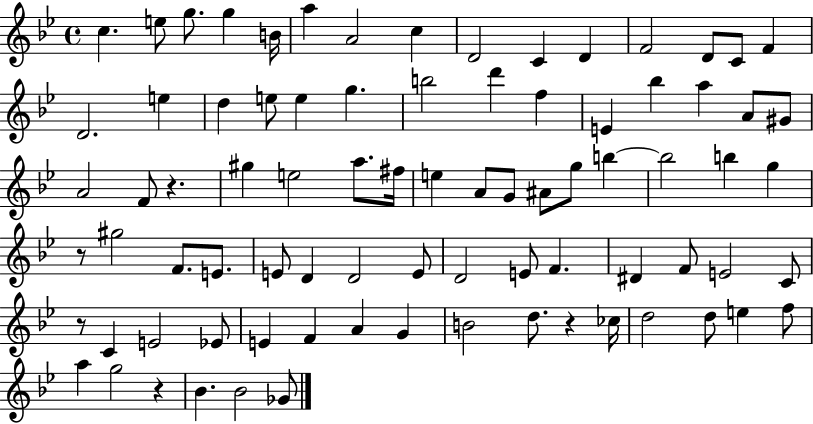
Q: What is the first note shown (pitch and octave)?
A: C5